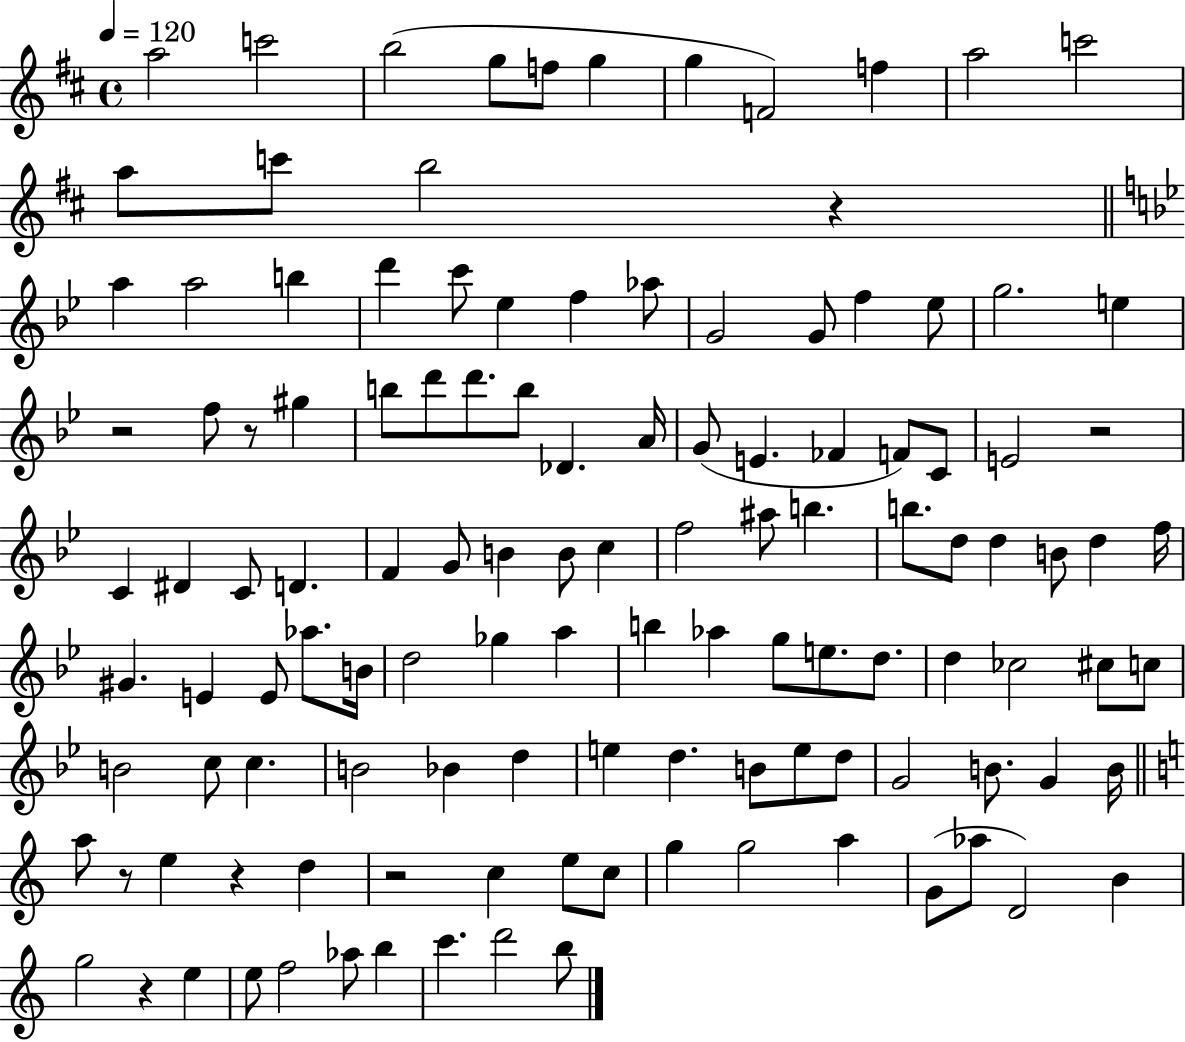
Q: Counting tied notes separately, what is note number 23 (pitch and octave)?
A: G4